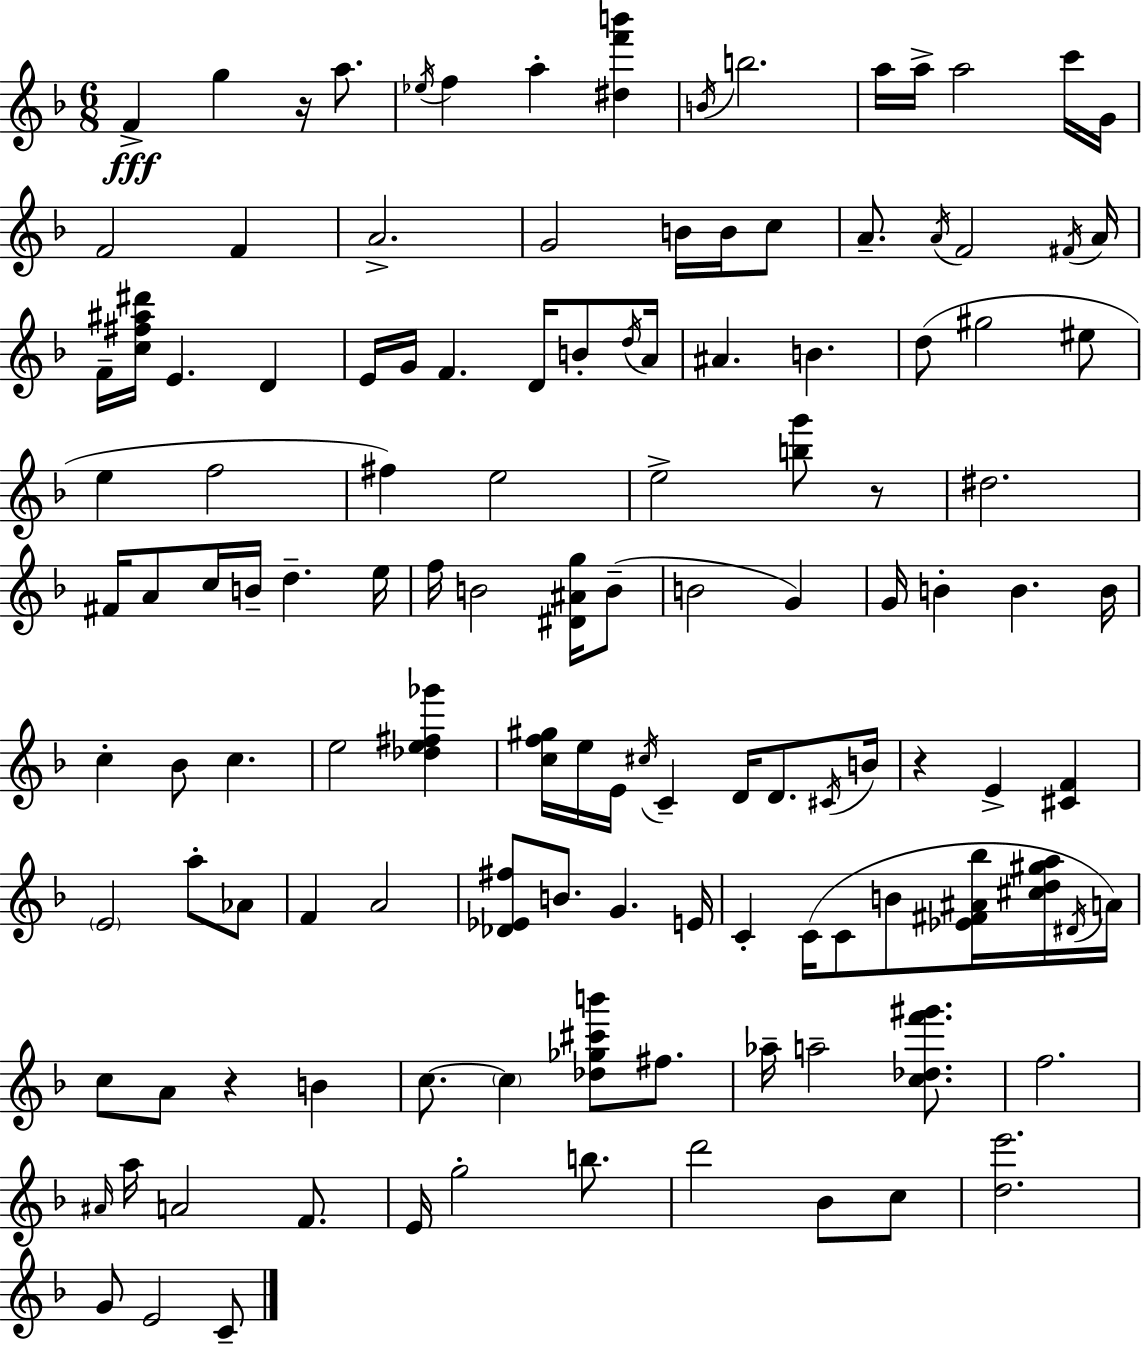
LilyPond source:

{
  \clef treble
  \numericTimeSignature
  \time 6/8
  \key f \major
  f'4->\fff g''4 r16 a''8. | \acciaccatura { ees''16 } f''4 a''4-. <dis'' f''' b'''>4 | \acciaccatura { b'16 } b''2. | a''16 a''16-> a''2 c'''16 g'16 | \break f'2 f'4 | a'2.-> | g'2 b'16 b'16 c''8 | a'8.-- \acciaccatura { a'16 } f'2 \acciaccatura { fis'16 } a'16 | \break f'16-- <c'' fis'' ais'' dis'''>16 e'4. d'4 | e'16 g'16 f'4. d'16 b'8-. \acciaccatura { d''16 } a'16 | ais'4. b'4. | d''8( gis''2 eis''8 | \break e''4 f''2 | fis''4) e''2 | e''2-> <b'' g'''>8 r8 | dis''2. | \break fis'16 a'8 c''16 b'16-- d''4.-- e''16 | f''16 b'2 <dis' ais' g''>16 b'8--( | b'2 g'4) | g'16 b'4-. b'4. b'16 | \break c''4-. bes'8 c''4. | e''2 <des'' e'' fis'' ges'''>4 | <c'' f'' gis''>16 e''16 e'16 \acciaccatura { cis''16 } c'4-- d'16 d'8. \acciaccatura { cis'16 } b'16 | r4 e'4-> <cis' f'>4 | \break \parenthesize e'2 a''8-. aes'8 | f'4 a'2 | <des' ees' fis''>8 b'8. g'4. e'16 | c'4-. c'16( c'8 b'8 <ees' fis' ais' bes''>16 <cis'' d'' gis'' a''>16 \acciaccatura { dis'16 }) a'16 | \break c''8 a'8 r4 b'4 | c''8.~ \parenthesize c''4 <des'' ges'' cis''' b'''>8 fis''8. | aes''16-- a''2-- <c'' des'' f''' gis'''>8. | f''2. | \break \grace { ais'16 } a''16 a'2 f'8. | e'16 g''2-. b''8. | d'''2 bes'8 c''8 | <d'' e'''>2. | \break g'8 e'2 c'8-- | \bar "|."
}